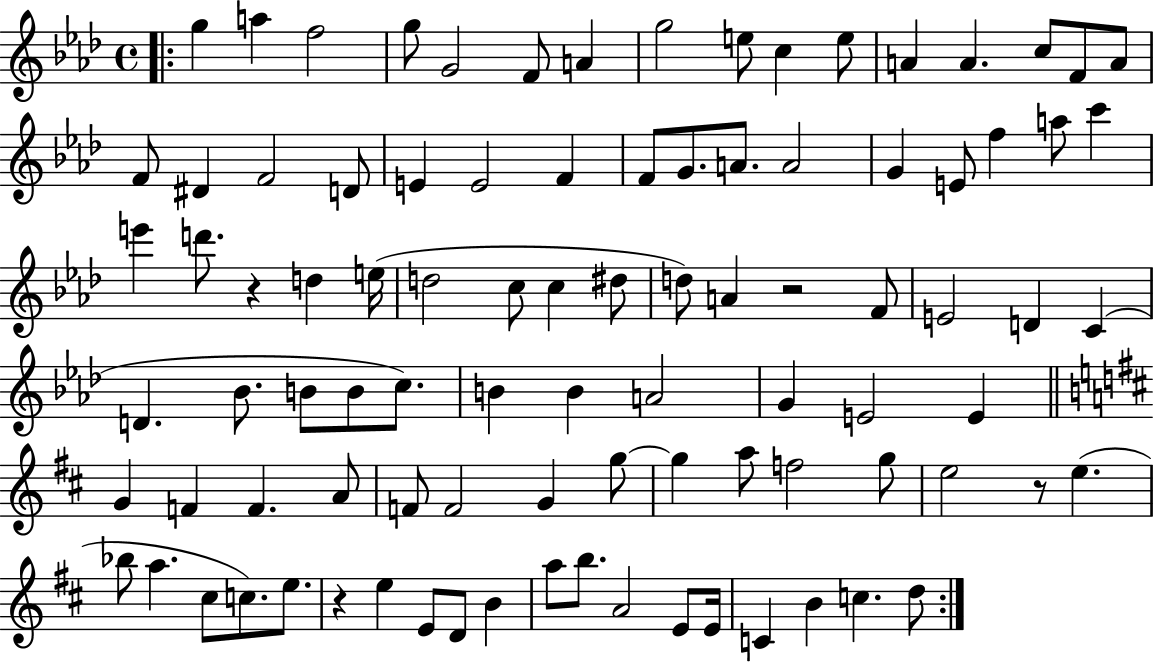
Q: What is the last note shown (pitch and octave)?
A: D5